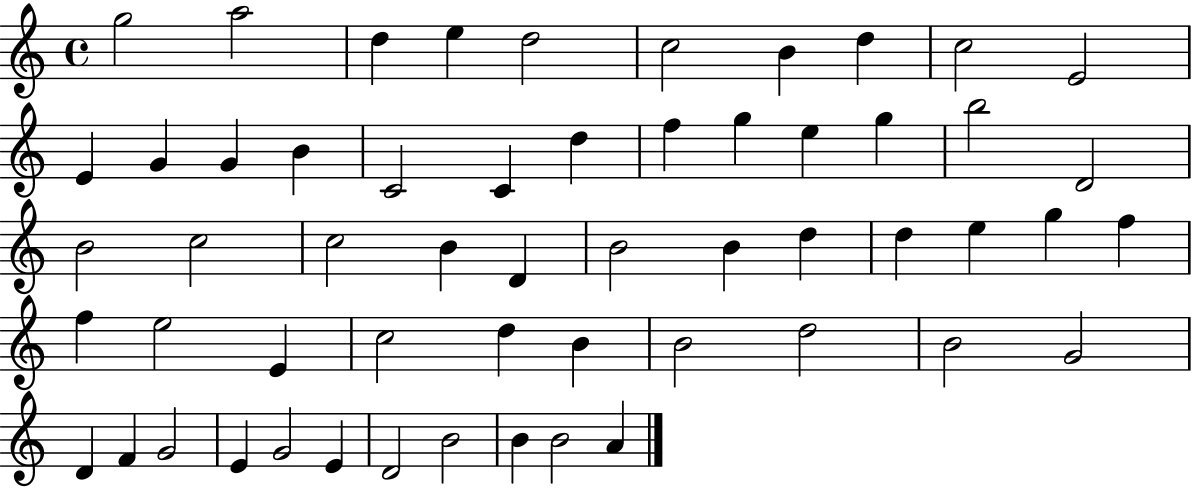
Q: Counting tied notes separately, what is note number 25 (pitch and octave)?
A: C5